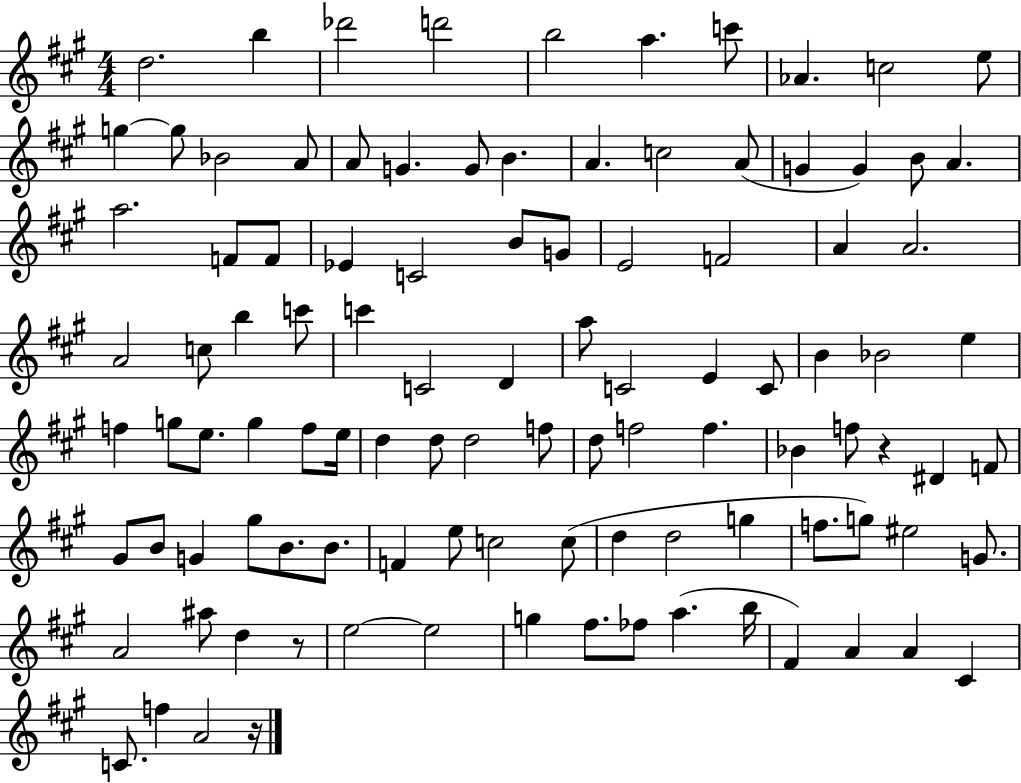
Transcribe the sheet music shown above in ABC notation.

X:1
T:
M:4/4
L:1/8
K:A
d6 b2 | _d'4 =d'4 | b4 a3 =c' | _A3 =c4 e |
=g2- =g _B4 A | A =G3 =G B3 | A3 =c4 (A | =G2 =G2) B A3 |
a6 =F =F | _E2 =C4 B =G | E4 =F4 | A2 A6 |
A4 =c b2 =c' | =c'2 =C4 D2 | a =C4 E2 =C | B2 _B4 e2 |
=f2 =g e3/2 =g2 =f e/2 | d2 d d4 =f | d =f4 =f3 | _B2 =f z2 ^D2 =F |
G B =G2 ^g B3/2 B3/2 | =F2 e =c4 (=c | d2 d4 =g2 | =f3/2 =g) ^e4 =G3/2 |
A4 ^a d2 z | e4- e4 | =g2 f3/2 _f (a3 b/2 | F2) A2 A2 C2 |
=C3/2 =f2 A4 z/2 |]